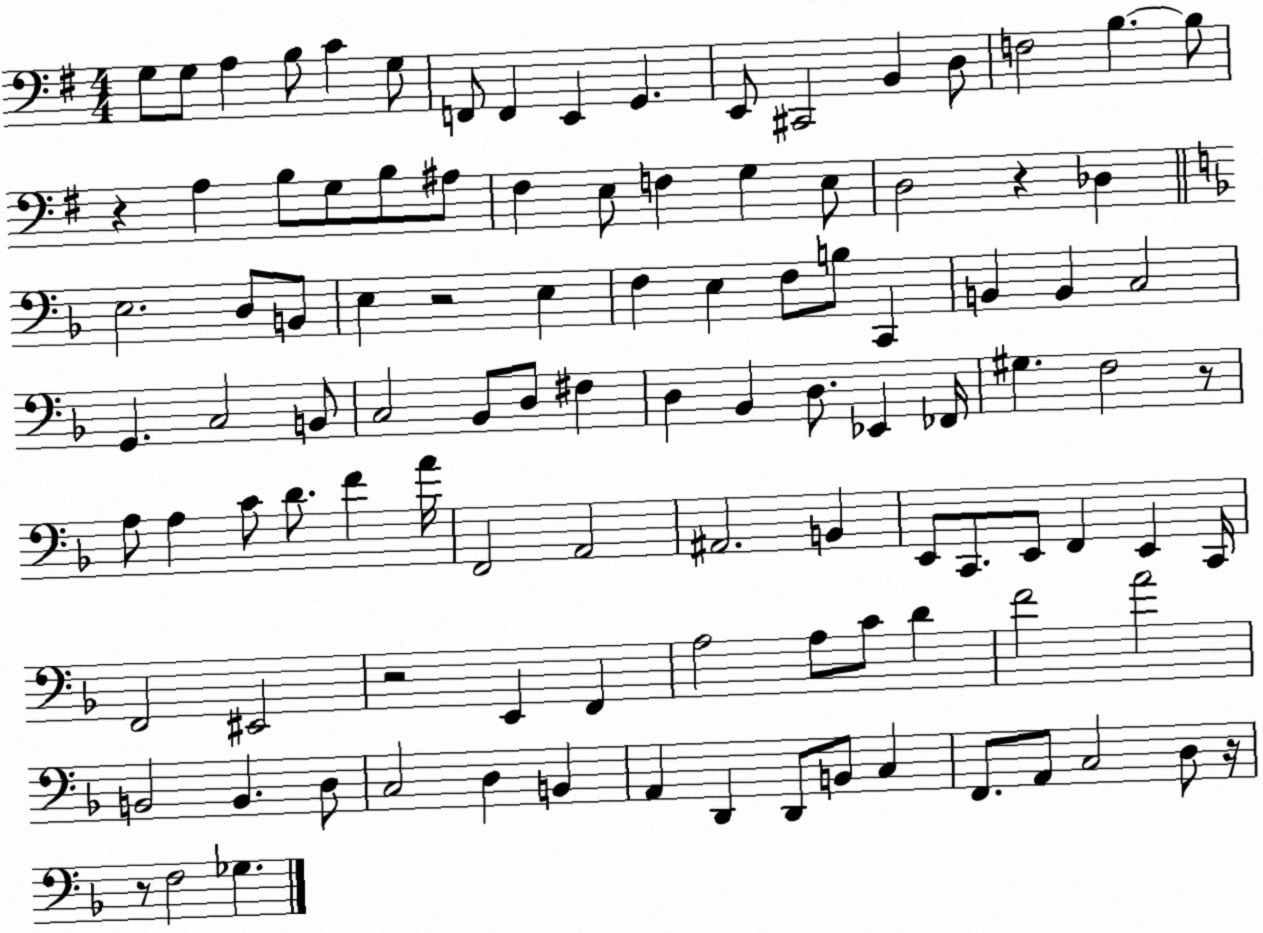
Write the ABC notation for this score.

X:1
T:
M:4/4
L:1/8
K:G clef=bass
G, G, A,2 B, C2 G, | =F,, =F,,2 E,,2 G,,3 | E,, ^C,,4 B,,2 D, | =F,4 B,3- B, |
z2 A,2 B, G, B, ^A, | F,2 E, =F,2 G,2 E, | D,4 z2 _D,2 ||
K:F clef=bass
E,6 D, =B,, | E,2 z4 E,2 | F,2 E,2 F, =B, C,,2 | =B,,2 =B,,2 C,4 |
G,,3 C,4 =B,, | C,4 B,, D, ^F,2 | D,2 B,,2 D,3/2 _E,,2 _F,,/2 | ^G,3 F,4 z |
A, A,2 C D3/2 F2 A/2 | F,,4 A,,4 | ^A,,6 =B,,2 | E,, C,,3/2 E,, F,,2 E,,2 C,,/2 |
F,,4 ^E,,4 | z4 E,,2 F,,2 | A,4 A, C D2 | F4 A4 |
=B,,4 =B,,3 D, | C,4 D,2 =B,,2 | A,,2 D,,2 D,, =B,, C,2 | F,,3/2 A,, C,4 D, z/2 |
z F,4 _G,3 |]